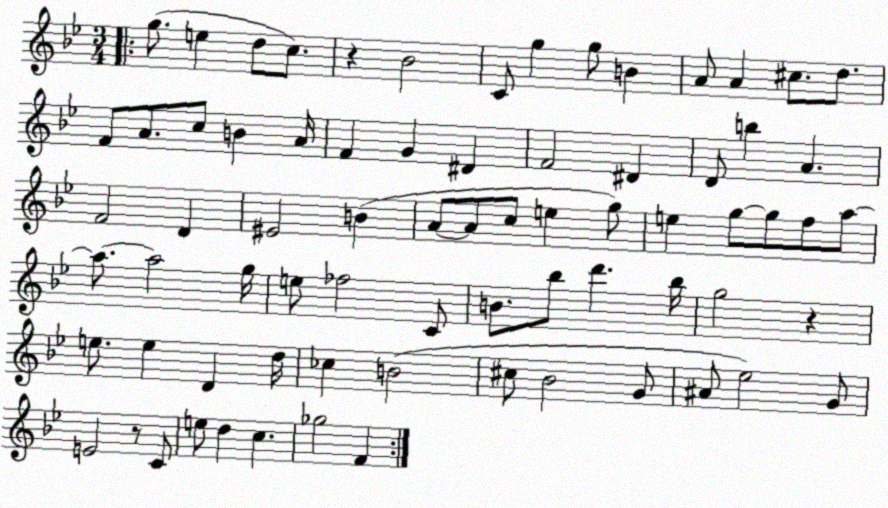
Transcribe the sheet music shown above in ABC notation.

X:1
T:
M:3/4
L:1/8
K:Bb
|: (g3/2 =e2 d c3/2) | z2 B4 | C g2 g =B2 | A A2 ^c3/2 d3/2 |
F A3/2 c =B2 A/2 | F2 G2 ^D2 | F4 ^D2 | D =b2 A3 |
F4 D2 | ^E4 (=B2 | A- A c =e2 g) | =e2 g- g f a- |
a3/2- a4 g/2 | =e _f4 C | =B3/2 _b d'3 _b/2 | g4 z2 |
=e3/2 =e2 D2 d/2 | _c2 (=B4 | ^c B4 G | ^A e4) G |
=E4 z C | =e d2 c3 | _g4 F2 :|